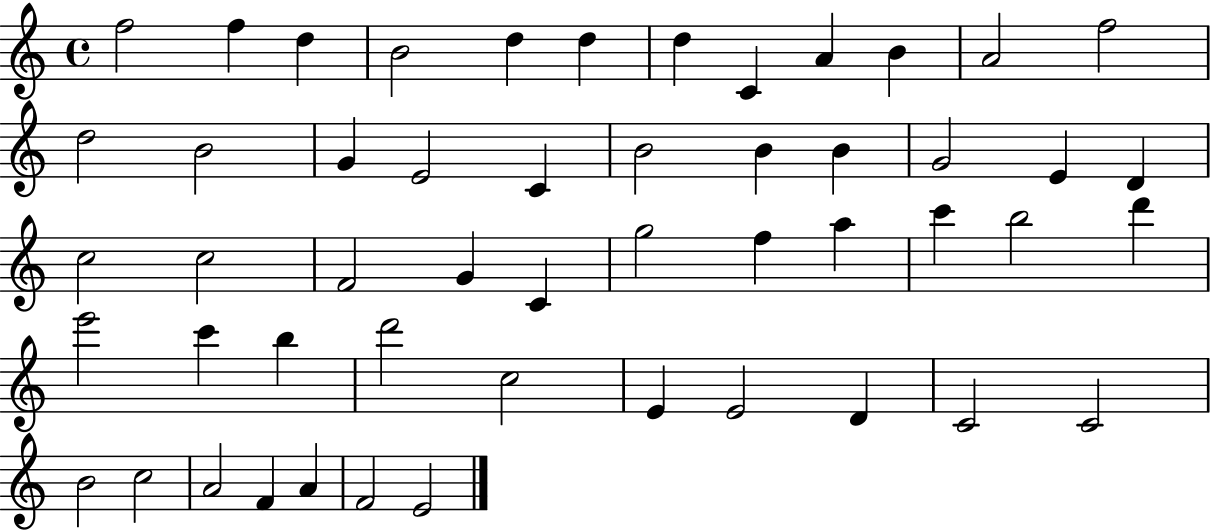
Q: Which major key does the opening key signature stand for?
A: C major